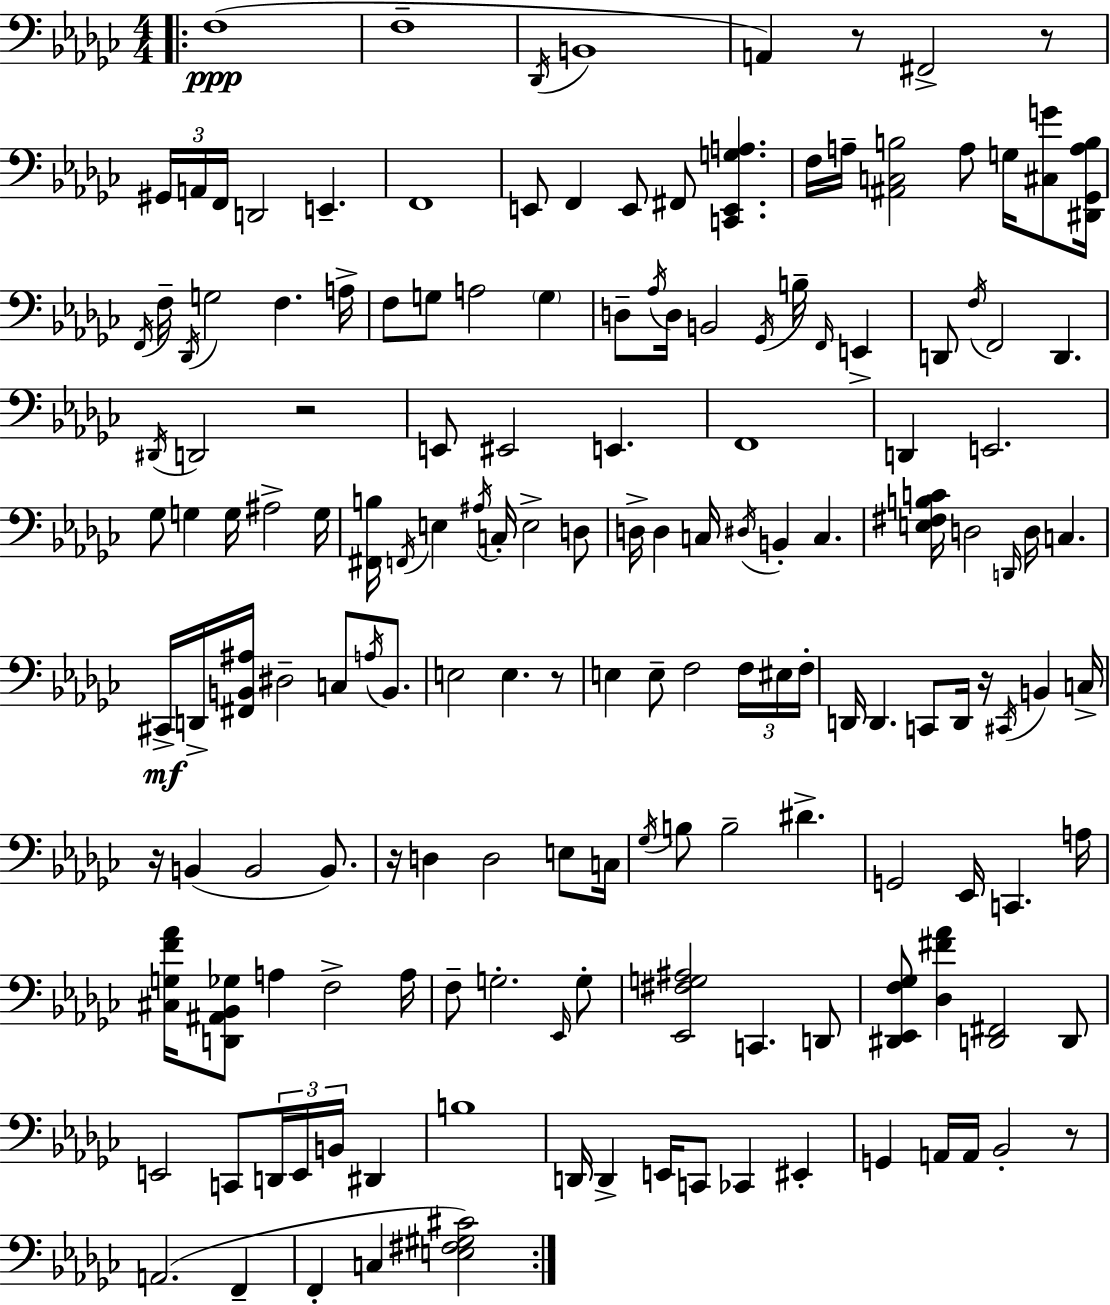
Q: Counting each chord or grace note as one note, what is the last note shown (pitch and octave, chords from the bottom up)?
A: [E3,F#3,G#3,C#4]